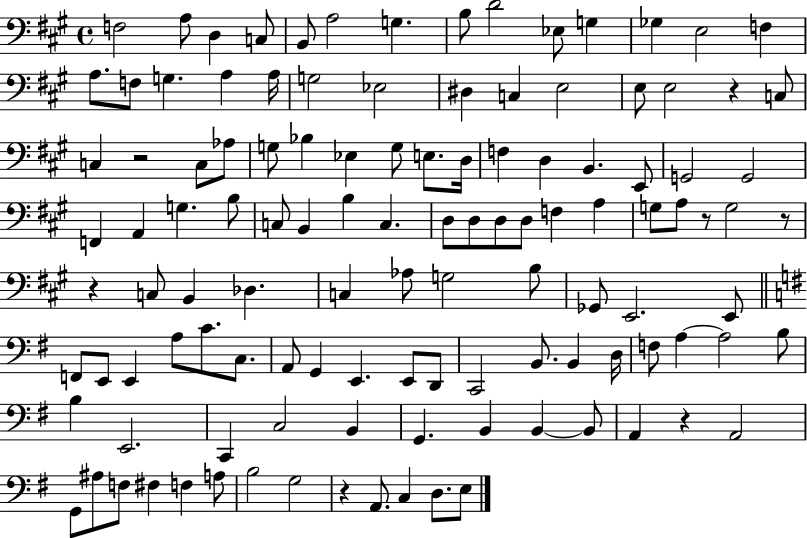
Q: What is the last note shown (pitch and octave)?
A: E3